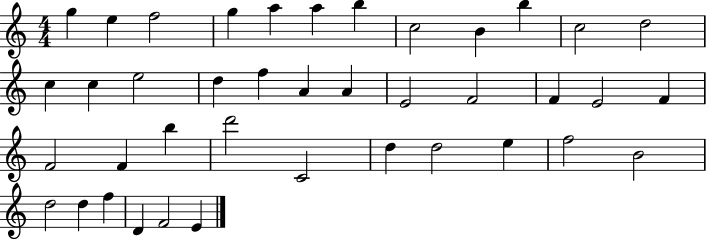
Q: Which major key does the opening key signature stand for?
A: C major